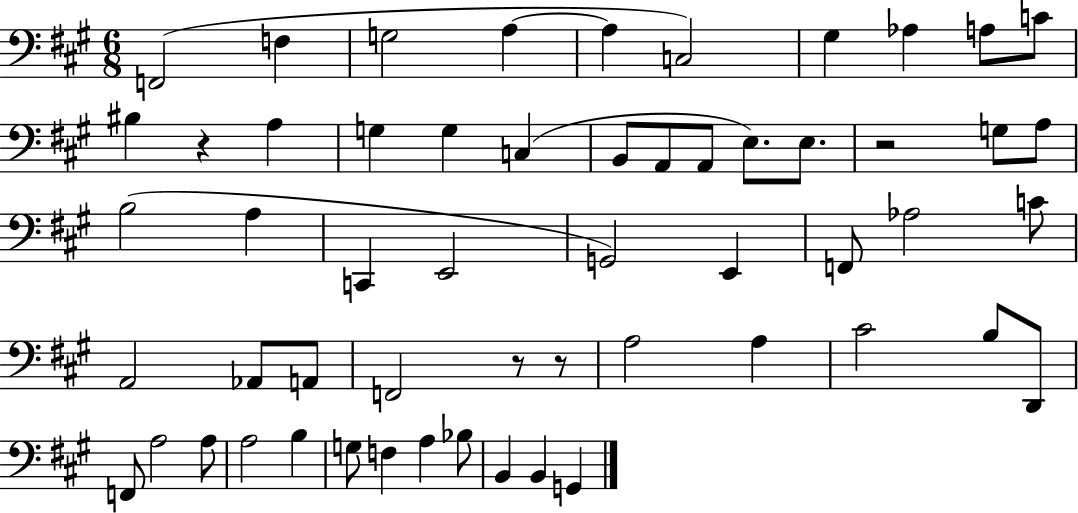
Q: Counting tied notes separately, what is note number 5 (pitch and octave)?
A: A3